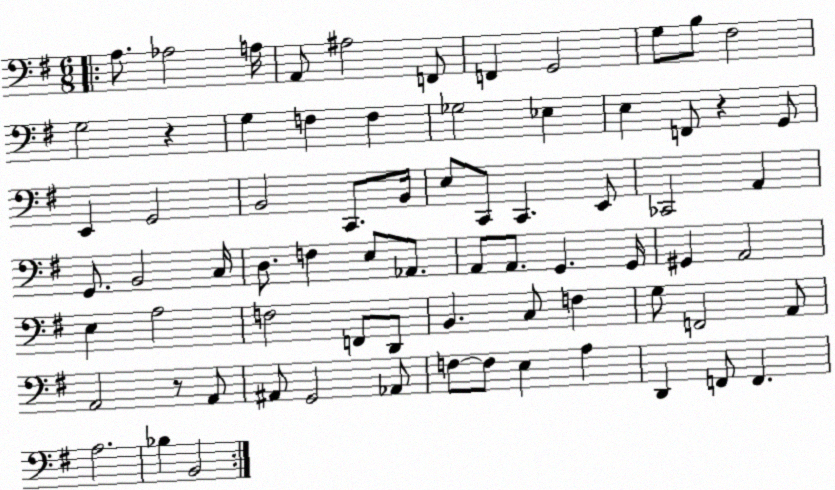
X:1
T:
M:6/8
L:1/8
K:G clef=bass
|: A,3/2 _A,4 =A,/2 | A,, ^A,4 =F,, | =F,,2 G,,4 | G, B, F,4 |
G,4 z2 | G,2 =F,2 =F,2 | _G,4 _E,2 | E,2 =F,, z2 G,, |
E,,2 G,,4 | B,,4 C,,3/2 B,,/2 | E, C,, C,,3 E,, | _C,,4 A,,2 |
G,,3/2 B,,4 C,/2 | D,3/2 =F,2 E, _A,,3/2 | A,, A,,3/2 G,,3 G,,/2 | ^G,,2 A,,4 |
E,2 A,4 | =F,4 =F,, D,, | B,,3 C, =F,2 | G, =F,,4 A,, |
A,,4 z A,, | ^A,, G,,4 _A,, | =F,- =F, E,2 A,2 | D,,2 =F,, =F,,3 |
A,6 | _B,2 =B,,4 :|